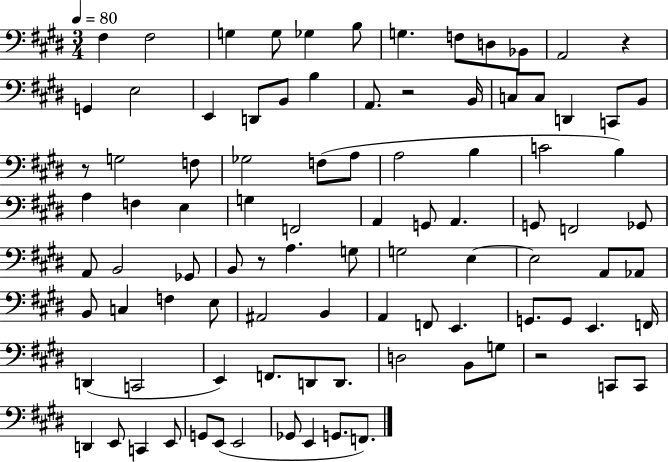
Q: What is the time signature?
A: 3/4